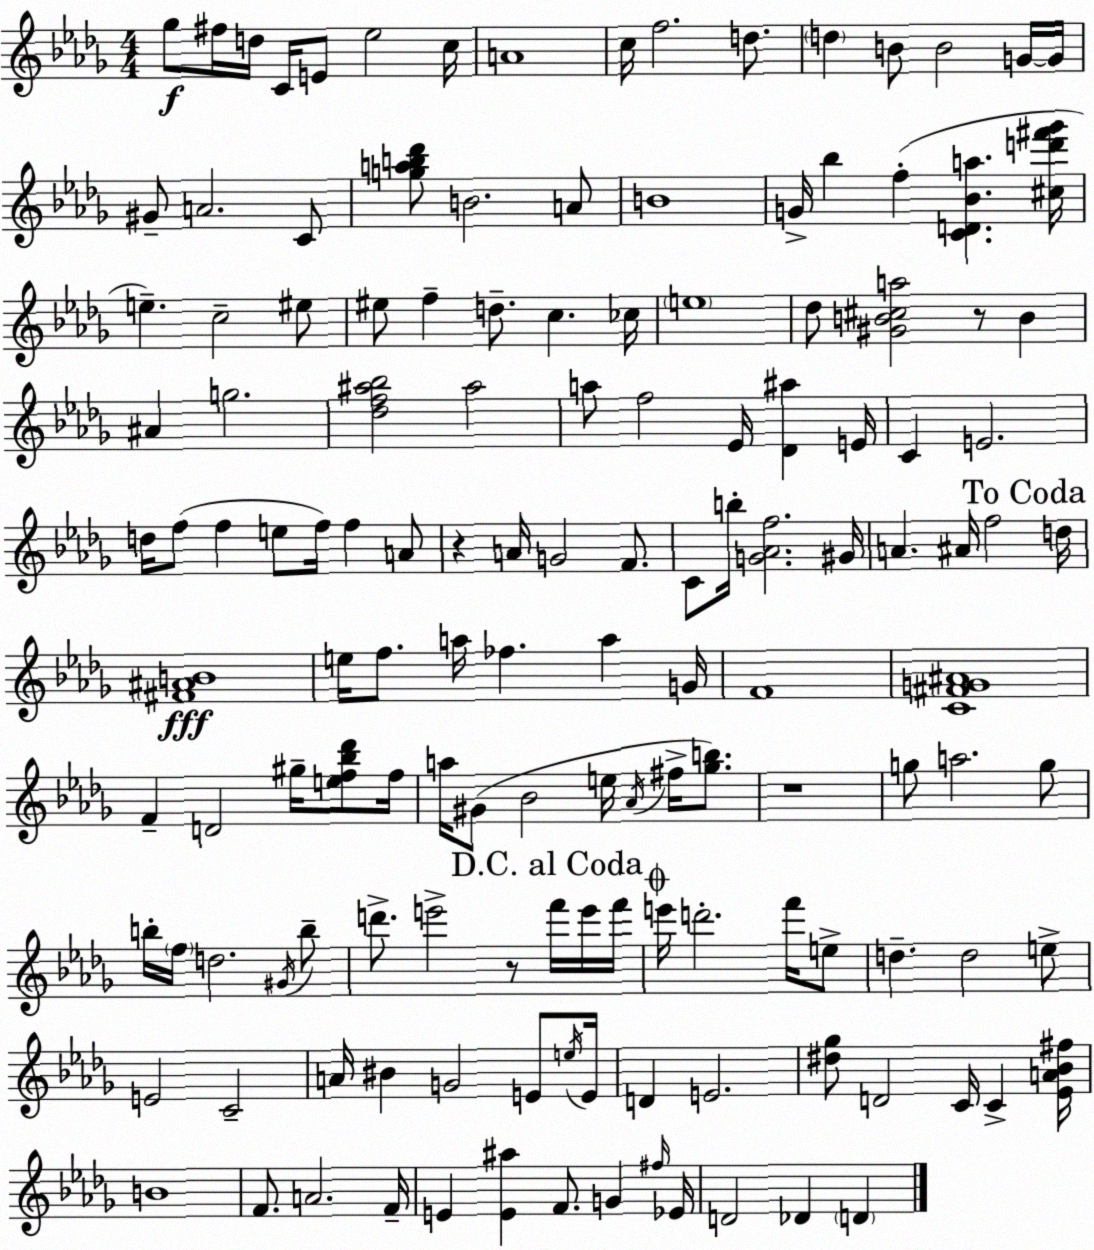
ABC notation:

X:1
T:
M:4/4
L:1/8
K:Bbm
!f!g ^f/2 =d/2 C/2 =E _e4 c/2 | =A8 | c/2 f6 =d3/2 | =d2 =B =B4 =G/2- =G/2 |
!tenuto!^G =A6 C | [=g=a=bd'] =B6 =A | =B8 | !accent!=G/2 b2 (.f2 [C=DB=a]3 [^c=d'^f'_g']/2 |
!tenuto!=e3) !tenuto!c4 ^e | ^e !tenuto!f2 !tenuto!=d3/2 c3 _c/2 | =e8 | d [^G=B^c=a]4 z =B2 |
^A2 =g6 | [df^ab]4 ^a4 | =a f4 E/2 [D^a]2 =E/2 | C2 =E6 |
=d/2 (f f2 =e f/2) f2 =A | z2 =A/2 =G4 F3/2 | C .=b/2 [=GAf]6 ^G/2 | =A3 ^A/2 f4 =d/2 "^To Coda"|
!fff![^F^A=B]8 | =e/2 f3/2 =a/2 _f3 =a2 =G/2 | F8 | [C^F=G^A]8 |
!tenuto!F2 =D4 !tenuto!^g/2 [=efb_d'] f/2 | =a/2 (^G B4 =e/2 {/_A/2} !accent!^f/2 [_g=b]3/2) | z8 | =g =a6 =g |
.=b/2 f/2 =d6 {/^G/2} !tenuto!=b | !accent!=d'3/2 !accent!=e'4 z f'/2 =e'/2 f'/2 "^D.C. al Coda"| !coda!=e'/2 .=d'6 f'/2 !accent!=e | !tenuto!=d3 =d4 !accent!=e |
=E4 !tenuto!C4 | =A/2 ^B2 =G4 =E {/=e/2} =E/2 | =D2 =E6 | [^dg] =D4 C/2 !accent!C2 [E=AB^f]/2 |
=B8 | F3/2 =A6 !tenuto!F/2 | =E2 [=E^a]2 F3/2 =G2 {^f/2} _E/2 | =D4 _D2 =D2 |]